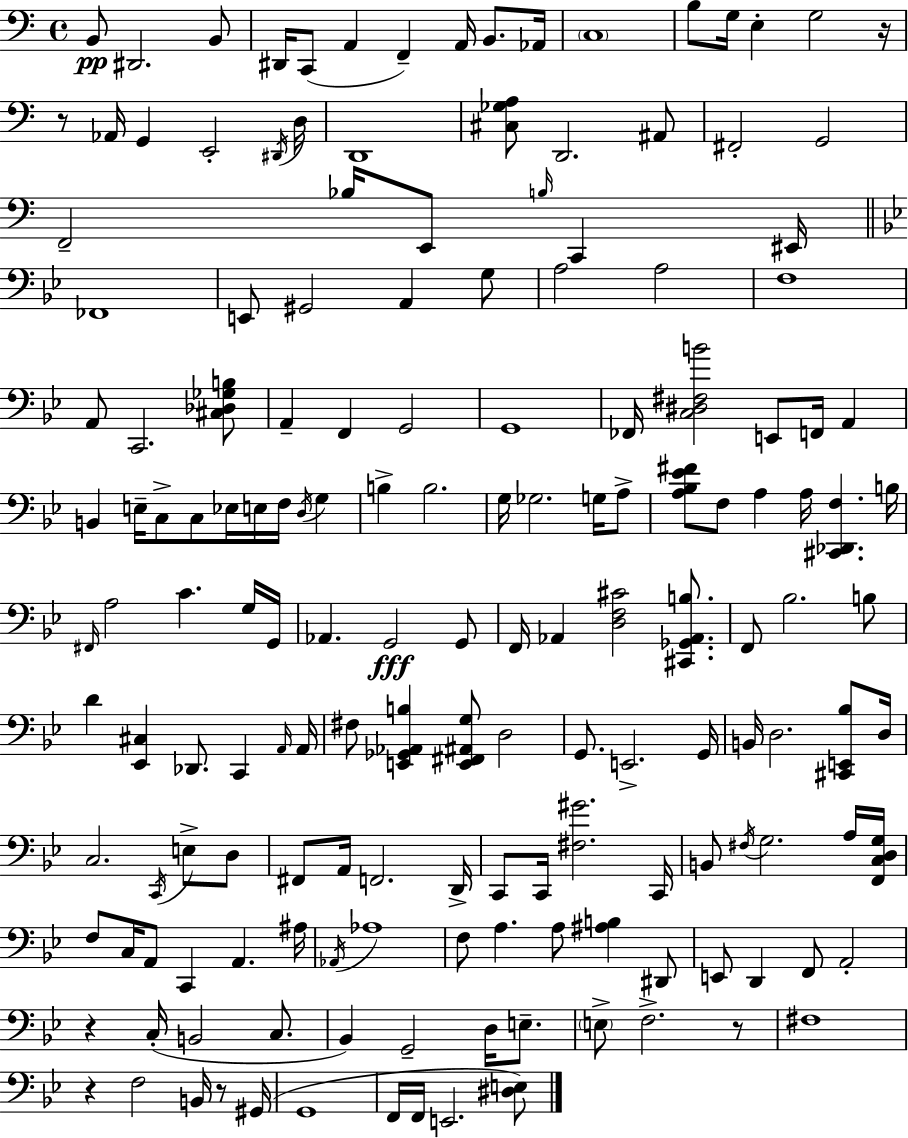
{
  \clef bass
  \time 4/4
  \defaultTimeSignature
  \key c \major
  b,8\pp dis,2. b,8 | dis,16 c,8( a,4 f,4--) a,16 b,8. aes,16 | \parenthesize c1 | b8 g16 e4-. g2 r16 | \break r8 aes,16 g,4 e,2-. \acciaccatura { dis,16 } d16 | d,1 | <cis ges a>8 d,2. ais,8 | fis,2-. g,2 | \break f,2-- bes16 e,8 \grace { b16 } c,4 eis,16 | \bar "||" \break \key bes \major fes,1 | e,8 gis,2 a,4 g8 | a2 a2 | f1 | \break a,8 c,2. <cis des ges b>8 | a,4-- f,4 g,2 | g,1 | fes,16 <c dis fis b'>2 e,8 f,16 a,4 | \break b,4 e16-- c8-> c8 ees16 e16 f16 \acciaccatura { d16 } g4 | b4-> b2. | g16 ges2. g16 a8-> | <a bes ees' fis'>8 f8 a4 a16 <cis, des, f>4. b16 | \break \grace { fis,16 } a2 c'4. g16 g,16 | aes,4. g,2\fff g,8 | f,16 aes,4 <d f cis'>2 <cis, ges, aes, b>8. | f,8 bes2. b8 | \break d'4 <ees, cis>4 des,8. c,4 \grace { a,16 } a,16 | fis8 <e, ges, aes, b>4 <e, fis, ais, g>8 d2 | g,8. e,2.-> g,16 | b,16 d2. <cis, e, bes>8 d16 | \break c2. \acciaccatura { c,16 } e8-> d8 | fis,8 a,16 f,2. d,16-> | c,8 c,16 <fis gis'>2. c,16 | b,8 \acciaccatura { fis16 } g2. a16 <f, c d g>16 | \break f8 c16 a,8 c,4 a,4. ais16 | \acciaccatura { aes,16 } aes1 | f8 a4. a8 <ais b>4 dis,8 | e,8 d,4 f,8 a,2-. | \break r4 c16-.( b,2 c8. | bes,4) g,2-- d16 e8.-- | \parenthesize e8-> f2.-> r8 | fis1 | \break r4 f2 b,16 r8 gis,16( | g,1 | f,16 f,16 e,2. <dis e>8) | \bar "|."
}